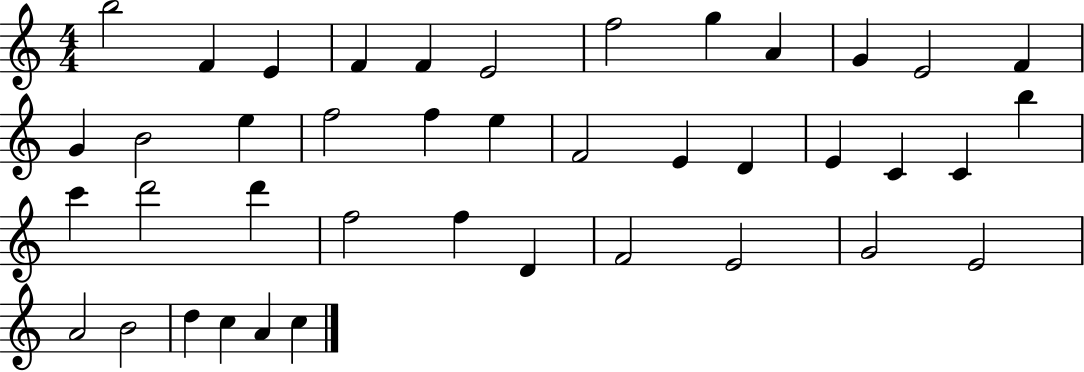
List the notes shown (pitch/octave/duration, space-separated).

B5/h F4/q E4/q F4/q F4/q E4/h F5/h G5/q A4/q G4/q E4/h F4/q G4/q B4/h E5/q F5/h F5/q E5/q F4/h E4/q D4/q E4/q C4/q C4/q B5/q C6/q D6/h D6/q F5/h F5/q D4/q F4/h E4/h G4/h E4/h A4/h B4/h D5/q C5/q A4/q C5/q